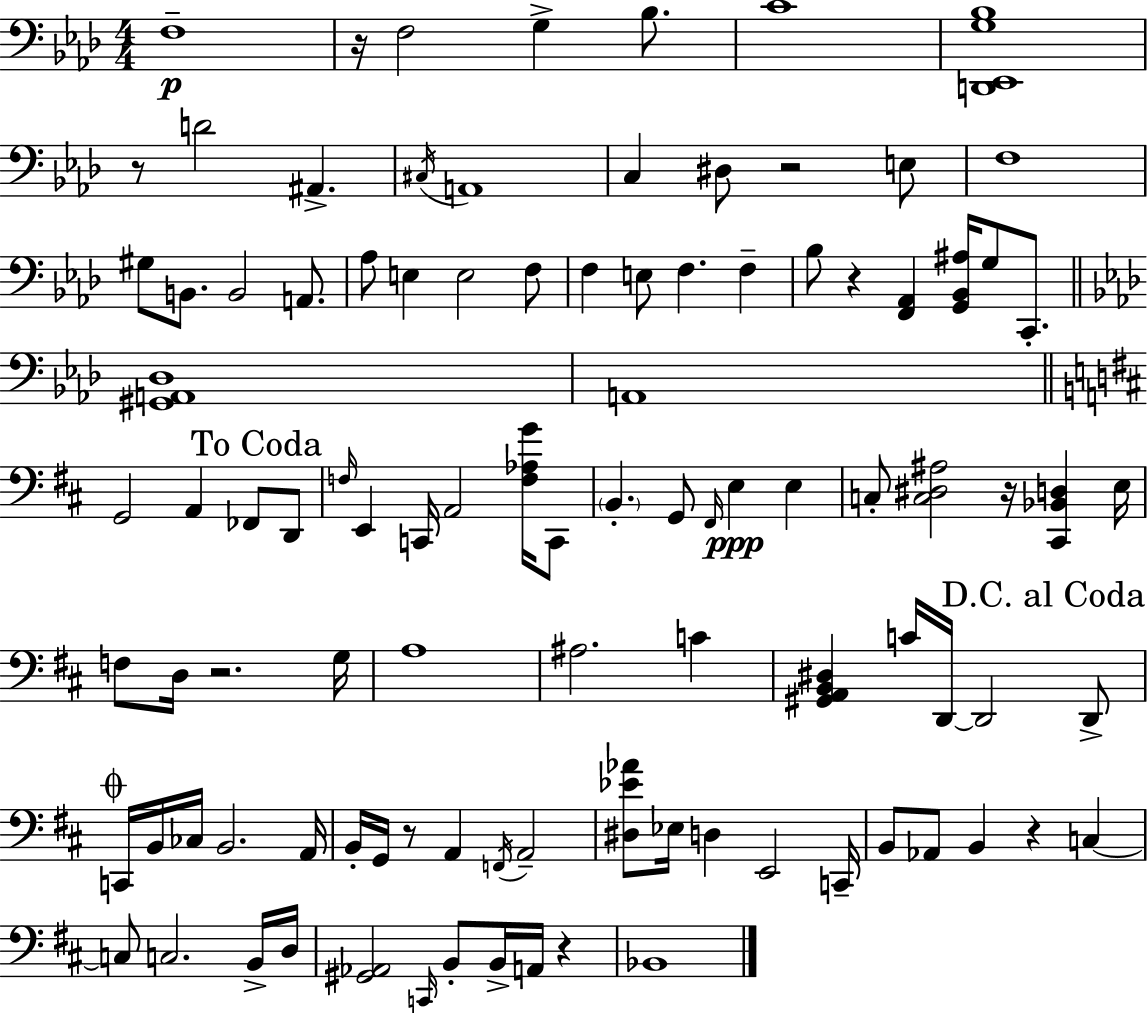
F3/w R/s F3/h G3/q Bb3/e. C4/w [D2,Eb2,G3,Bb3]/w R/e D4/h A#2/q. {C#3/s} A2/w C3/q D#3/e R/h E3/e F3/w G#3/e B2/e. B2/h A2/e. Ab3/e E3/q E3/h F3/e F3/q E3/e F3/q. F3/q Bb3/e R/q [F2,Ab2]/q [G2,Bb2,A#3]/s G3/e C2/e. [G#2,A2,Db3]/w A2/w G2/h A2/q Fb2/e D2/e {F3/s} E2/q C2/s A2/h [F3,Ab3,G4]/s C2/e B2/q. G2/e {F#2/s} E3/q E3/q C3/e [C3,D#3,A#3]/h R/s [C#2,Bb2,D3]/q E3/s F3/e D3/s R/h. G3/s A3/w A#3/h. C4/q [G#2,A2,B2,D#3]/q C4/s D2/s D2/h D2/e C2/s B2/s Cb3/s B2/h. A2/s B2/s G2/s R/e A2/q {F2/s} A2/h [D#3,Eb4,Ab4]/e Eb3/s D3/q E2/h C2/s B2/e Ab2/e B2/q R/q C3/q C3/e C3/h. B2/s D3/s [G#2,Ab2]/h {C2/s} B2/e B2/s A2/s R/q Bb2/w